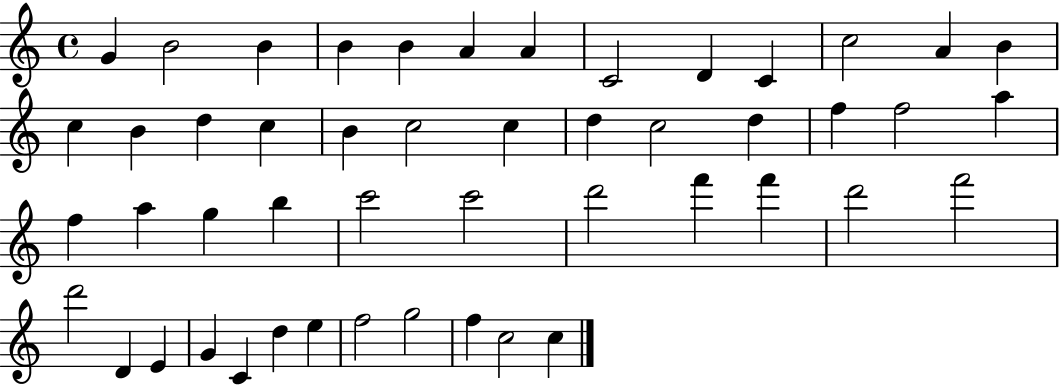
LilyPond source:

{
  \clef treble
  \time 4/4
  \defaultTimeSignature
  \key c \major
  g'4 b'2 b'4 | b'4 b'4 a'4 a'4 | c'2 d'4 c'4 | c''2 a'4 b'4 | \break c''4 b'4 d''4 c''4 | b'4 c''2 c''4 | d''4 c''2 d''4 | f''4 f''2 a''4 | \break f''4 a''4 g''4 b''4 | c'''2 c'''2 | d'''2 f'''4 f'''4 | d'''2 f'''2 | \break d'''2 d'4 e'4 | g'4 c'4 d''4 e''4 | f''2 g''2 | f''4 c''2 c''4 | \break \bar "|."
}